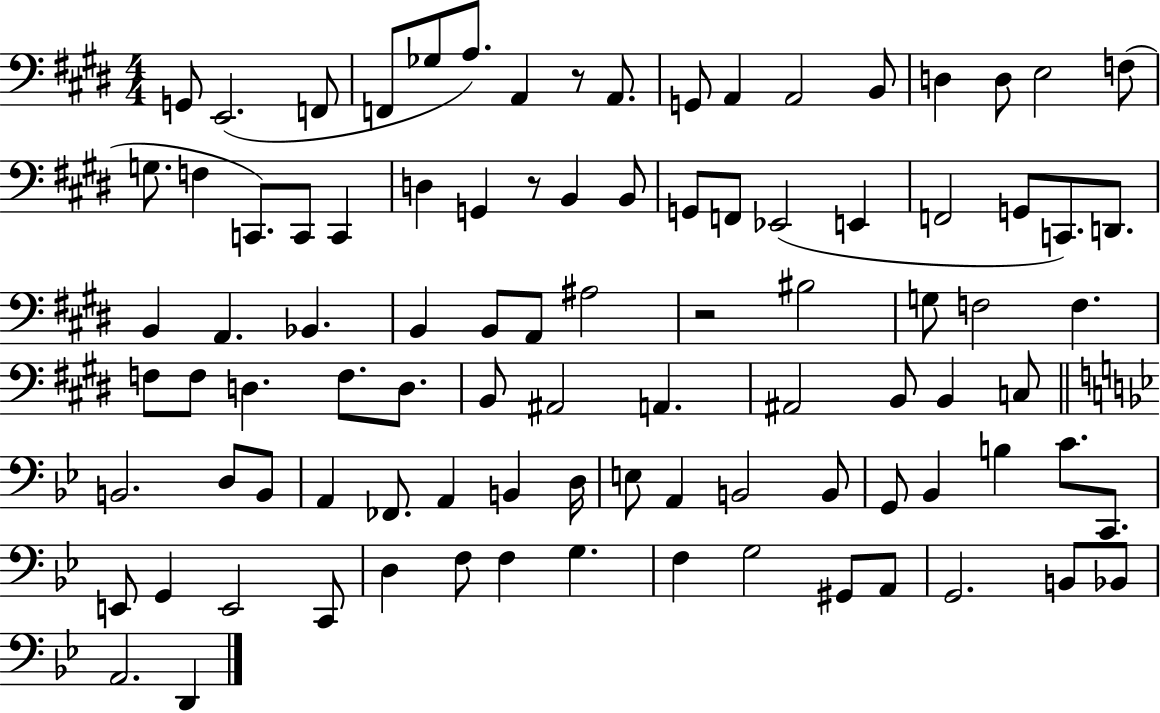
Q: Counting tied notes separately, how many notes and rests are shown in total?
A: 93